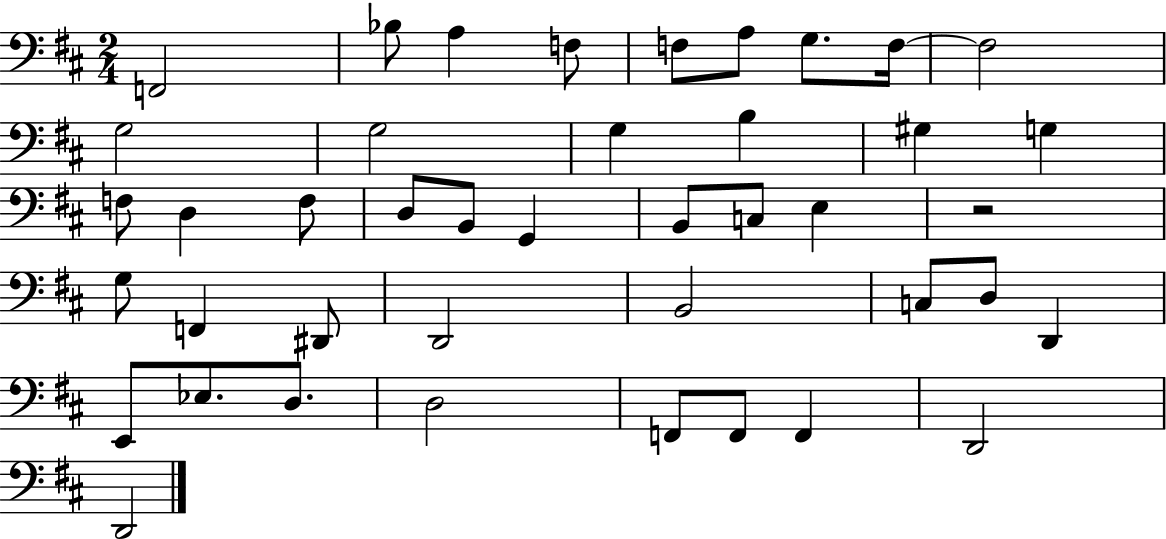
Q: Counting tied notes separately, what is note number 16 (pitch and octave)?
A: F3